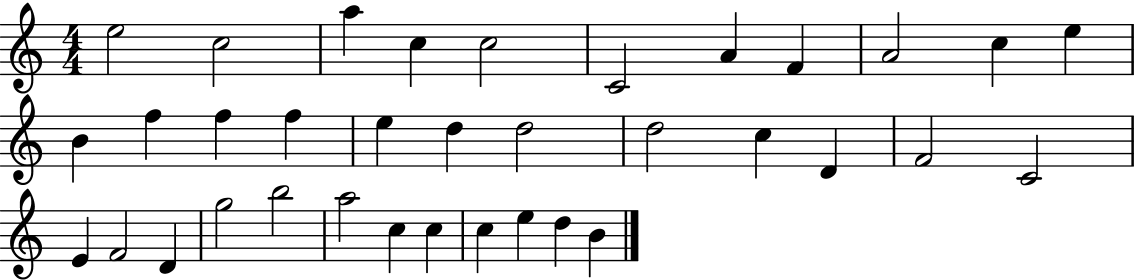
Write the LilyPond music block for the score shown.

{
  \clef treble
  \numericTimeSignature
  \time 4/4
  \key c \major
  e''2 c''2 | a''4 c''4 c''2 | c'2 a'4 f'4 | a'2 c''4 e''4 | \break b'4 f''4 f''4 f''4 | e''4 d''4 d''2 | d''2 c''4 d'4 | f'2 c'2 | \break e'4 f'2 d'4 | g''2 b''2 | a''2 c''4 c''4 | c''4 e''4 d''4 b'4 | \break \bar "|."
}